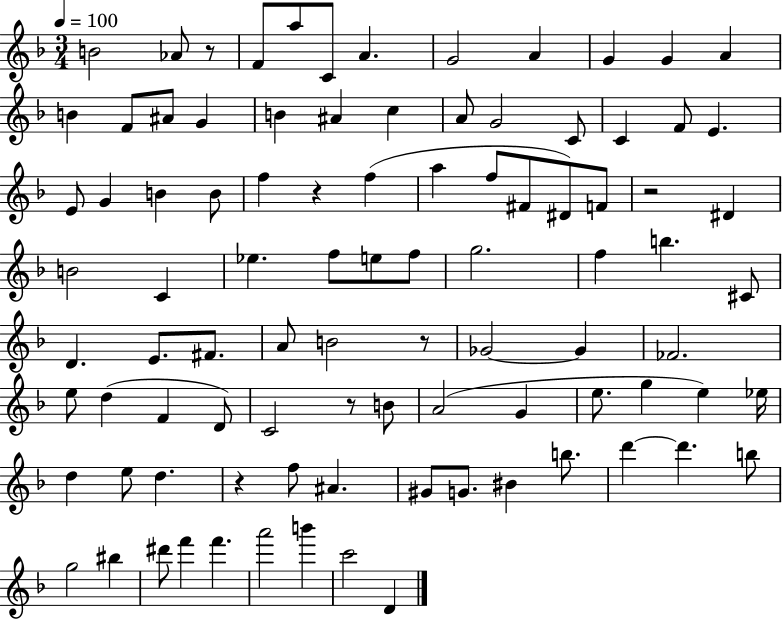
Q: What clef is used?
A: treble